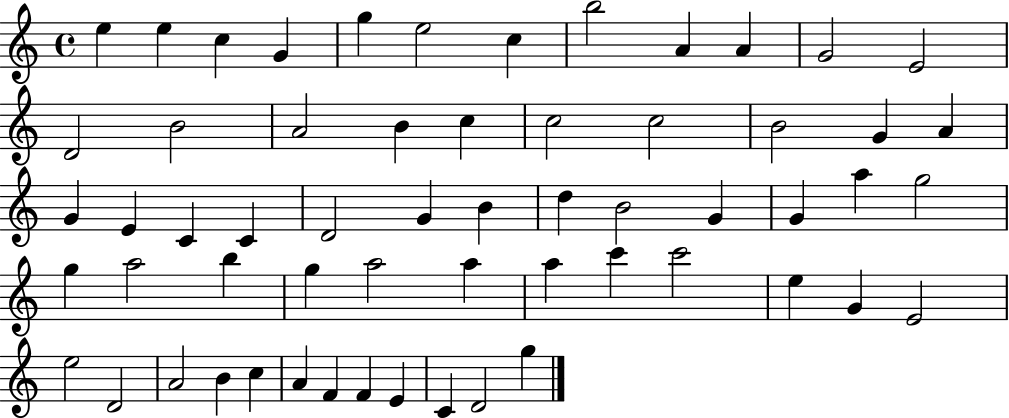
{
  \clef treble
  \time 4/4
  \defaultTimeSignature
  \key c \major
  e''4 e''4 c''4 g'4 | g''4 e''2 c''4 | b''2 a'4 a'4 | g'2 e'2 | \break d'2 b'2 | a'2 b'4 c''4 | c''2 c''2 | b'2 g'4 a'4 | \break g'4 e'4 c'4 c'4 | d'2 g'4 b'4 | d''4 b'2 g'4 | g'4 a''4 g''2 | \break g''4 a''2 b''4 | g''4 a''2 a''4 | a''4 c'''4 c'''2 | e''4 g'4 e'2 | \break e''2 d'2 | a'2 b'4 c''4 | a'4 f'4 f'4 e'4 | c'4 d'2 g''4 | \break \bar "|."
}